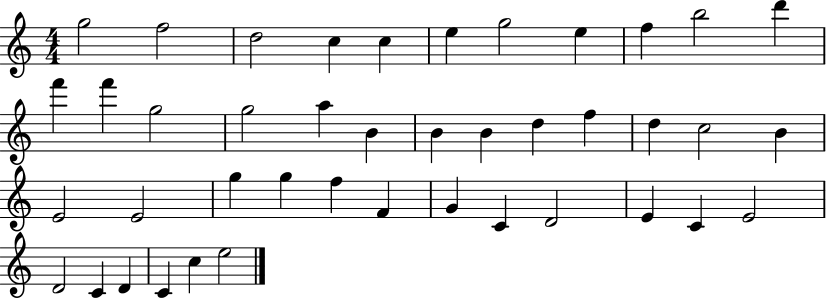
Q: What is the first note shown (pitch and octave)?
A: G5